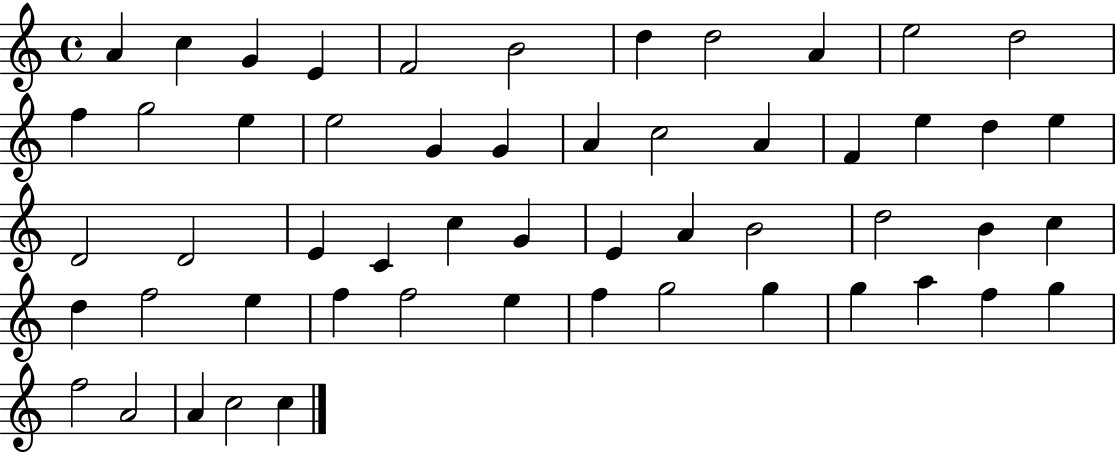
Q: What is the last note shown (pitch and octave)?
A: C5